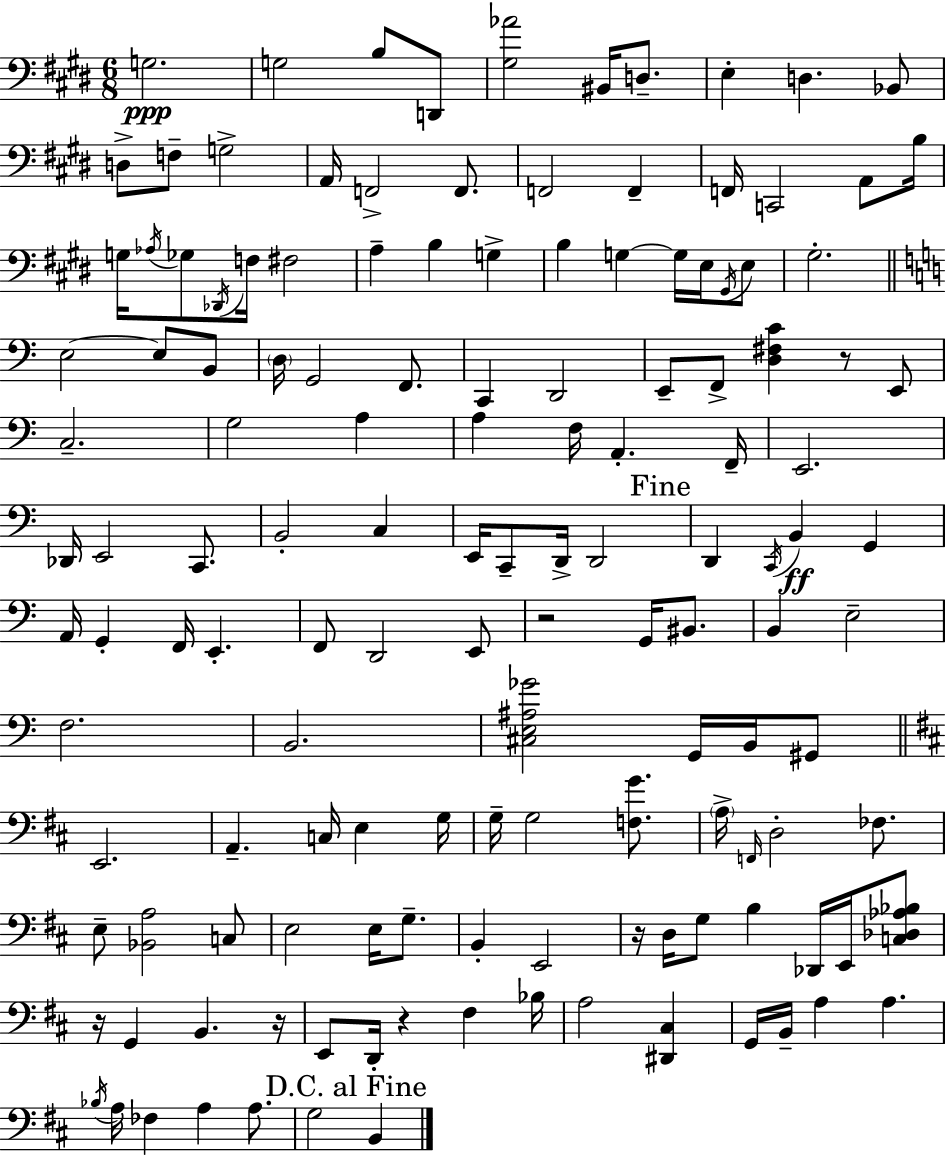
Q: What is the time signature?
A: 6/8